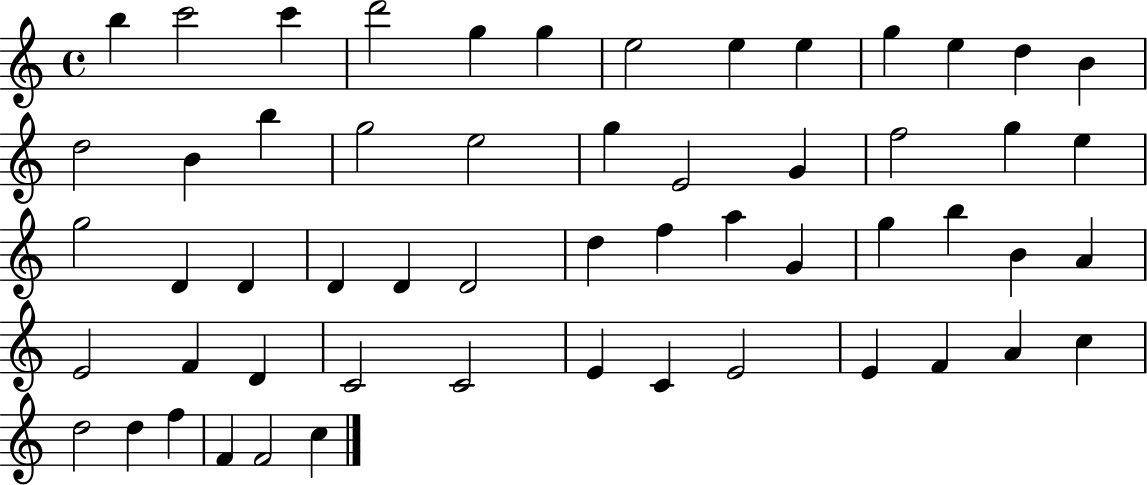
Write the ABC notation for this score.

X:1
T:
M:C
L:1/8
K:C
b2 c'4 c'2 | d'4 g2 g2 | e4 e2 e2 | g2 e2 d2 B2 |
d4 B2 b2 | g4 e4 | g2 E4 G2 | f4 g2 e2 |
g4 D2 D2 | D2 D2 D4 | d2 f2 a2 G2 | g2 b2 B2 A2 |
E4 F2 D2 | C4 C4 | E2 C2 E4 | E2 F2 A2 c2 |
d4 d2 f2 | F2 F4 c2 |]